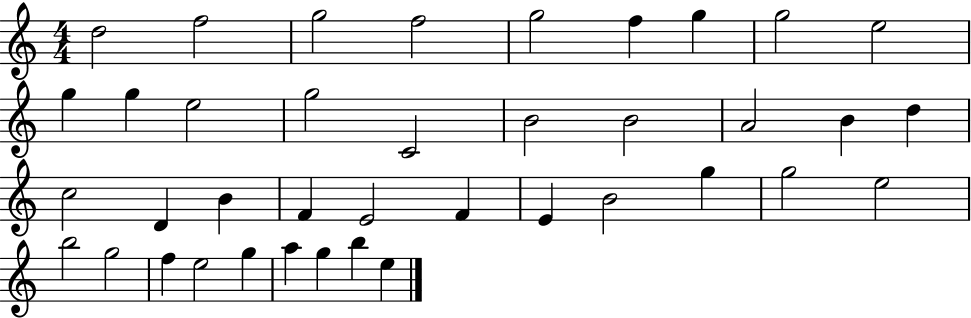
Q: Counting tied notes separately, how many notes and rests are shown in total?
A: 39